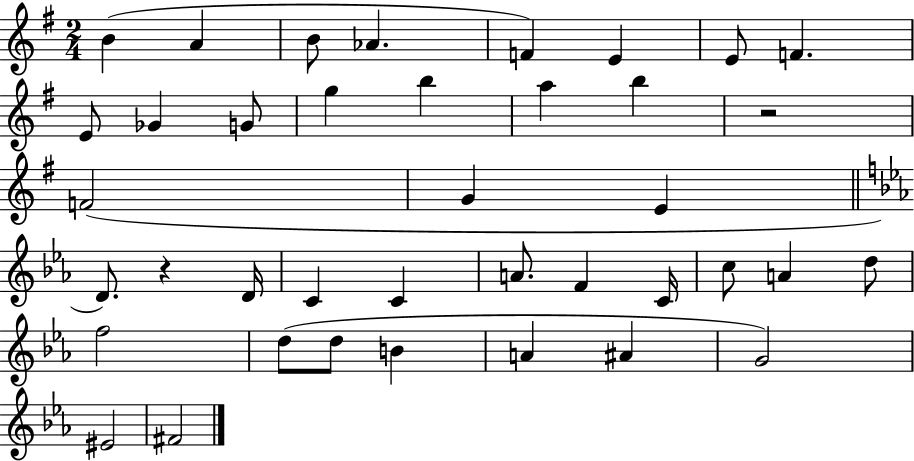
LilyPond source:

{
  \clef treble
  \numericTimeSignature
  \time 2/4
  \key g \major
  b'4( a'4 | b'8 aes'4. | f'4) e'4 | e'8 f'4. | \break e'8 ges'4 g'8 | g''4 b''4 | a''4 b''4 | r2 | \break f'2( | g'4 e'4 | \bar "||" \break \key c \minor d'8.) r4 d'16 | c'4 c'4 | a'8. f'4 c'16 | c''8 a'4 d''8 | \break f''2 | d''8( d''8 b'4 | a'4 ais'4 | g'2) | \break eis'2 | fis'2 | \bar "|."
}